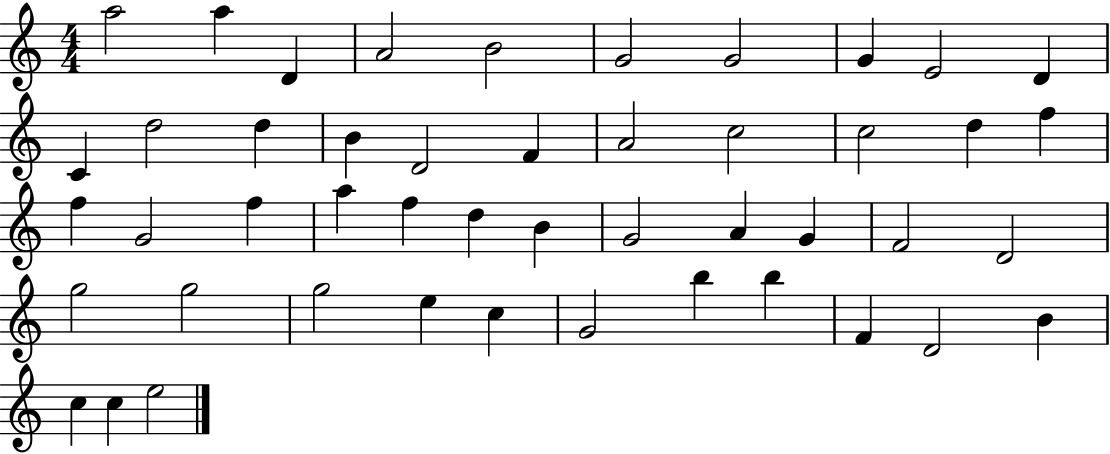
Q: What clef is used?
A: treble